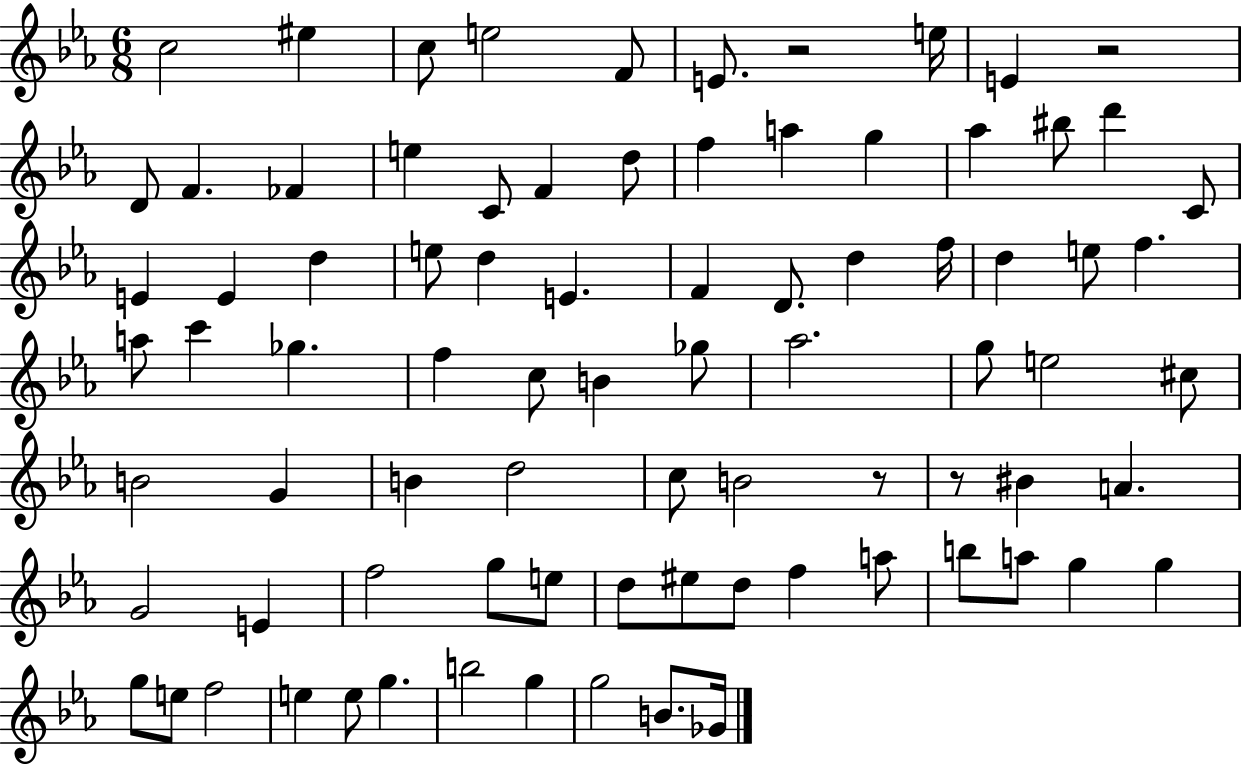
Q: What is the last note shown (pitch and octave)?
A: Gb4